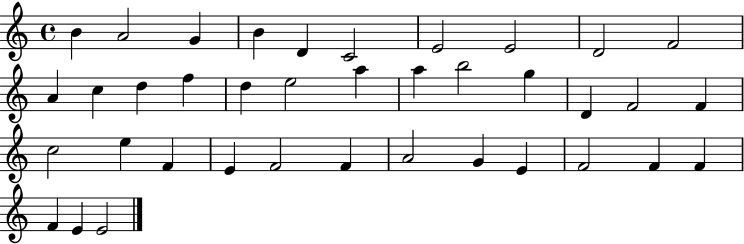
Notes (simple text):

B4/q A4/h G4/q B4/q D4/q C4/h E4/h E4/h D4/h F4/h A4/q C5/q D5/q F5/q D5/q E5/h A5/q A5/q B5/h G5/q D4/q F4/h F4/q C5/h E5/q F4/q E4/q F4/h F4/q A4/h G4/q E4/q F4/h F4/q F4/q F4/q E4/q E4/h